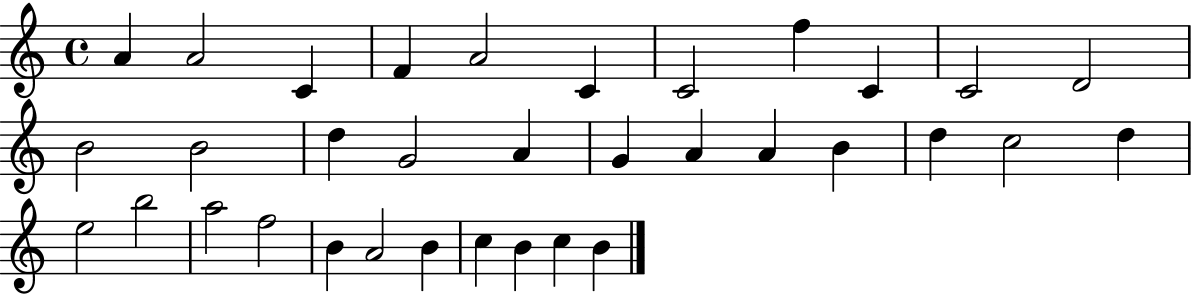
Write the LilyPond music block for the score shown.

{
  \clef treble
  \time 4/4
  \defaultTimeSignature
  \key c \major
  a'4 a'2 c'4 | f'4 a'2 c'4 | c'2 f''4 c'4 | c'2 d'2 | \break b'2 b'2 | d''4 g'2 a'4 | g'4 a'4 a'4 b'4 | d''4 c''2 d''4 | \break e''2 b''2 | a''2 f''2 | b'4 a'2 b'4 | c''4 b'4 c''4 b'4 | \break \bar "|."
}